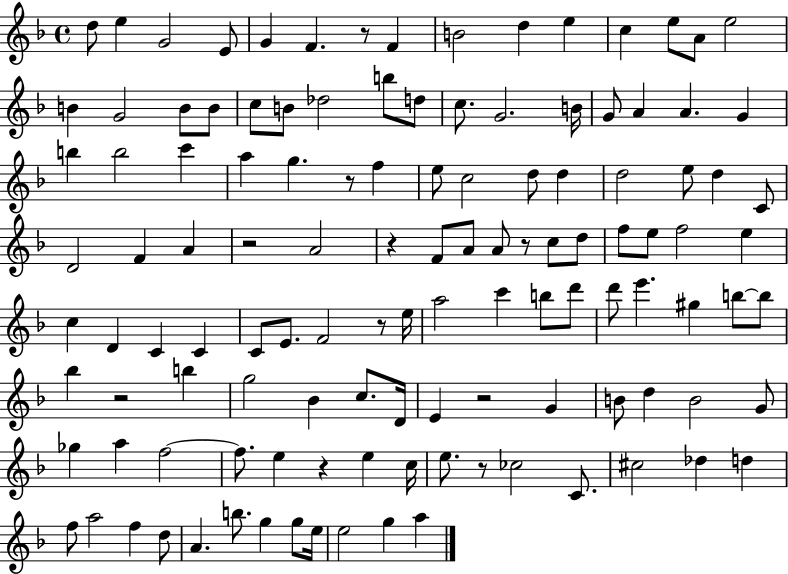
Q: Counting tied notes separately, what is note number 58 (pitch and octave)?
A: C5